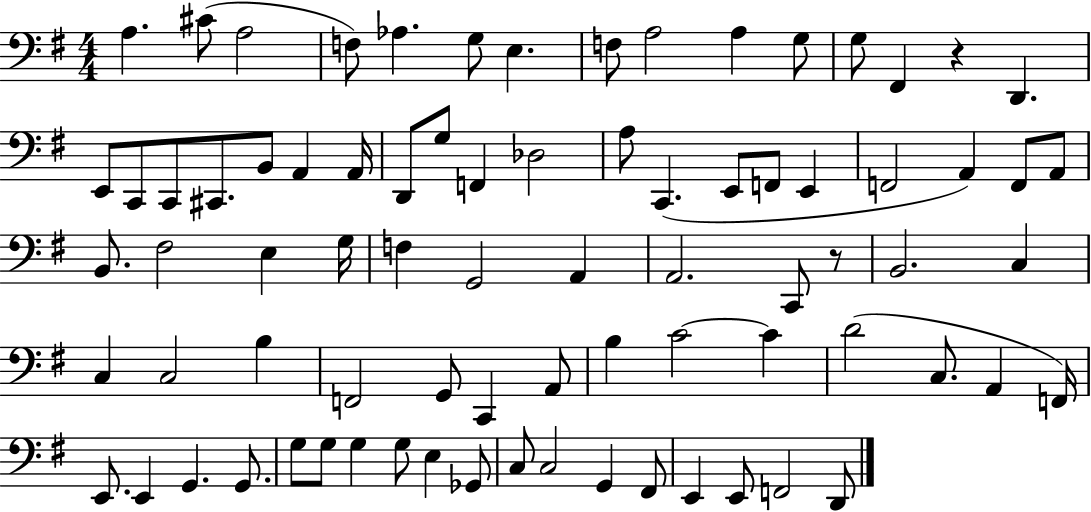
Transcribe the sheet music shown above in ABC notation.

X:1
T:
M:4/4
L:1/8
K:G clef=bass
A,3 (^C A,4 | =F,) _A,3 G, E,3 | =F, A,4 A,2 G, | G, F,,2 z2 D,,3 |
E,, C,, C,, ^C,,3/2 B,, A,,2 A,,/2 | D,, G, =F,,2 _D,4 | A, (C,,3 E,, =F,, E,,2 | =F,,4 A,,2) =F,, A,, |
B,,3/2 F,4 E,2 G,/2 | =F,2 G,,4 A,,2 | A,,6 C,, z | B,,6 C,2 |
C,2 C,4 B,2 | =F,,4 G,, C,,2 A,, | B,2 C4- C2 | (D4 C,3/2 A,,2 =F,,/2) |
E,,3/2 E,,2 G,,3 G,,3/2 | G, G, G,2 G, E,2 _G,, | C, C,4 G,,2 F,, | E,,2 E,, =F,,4 D,, |]